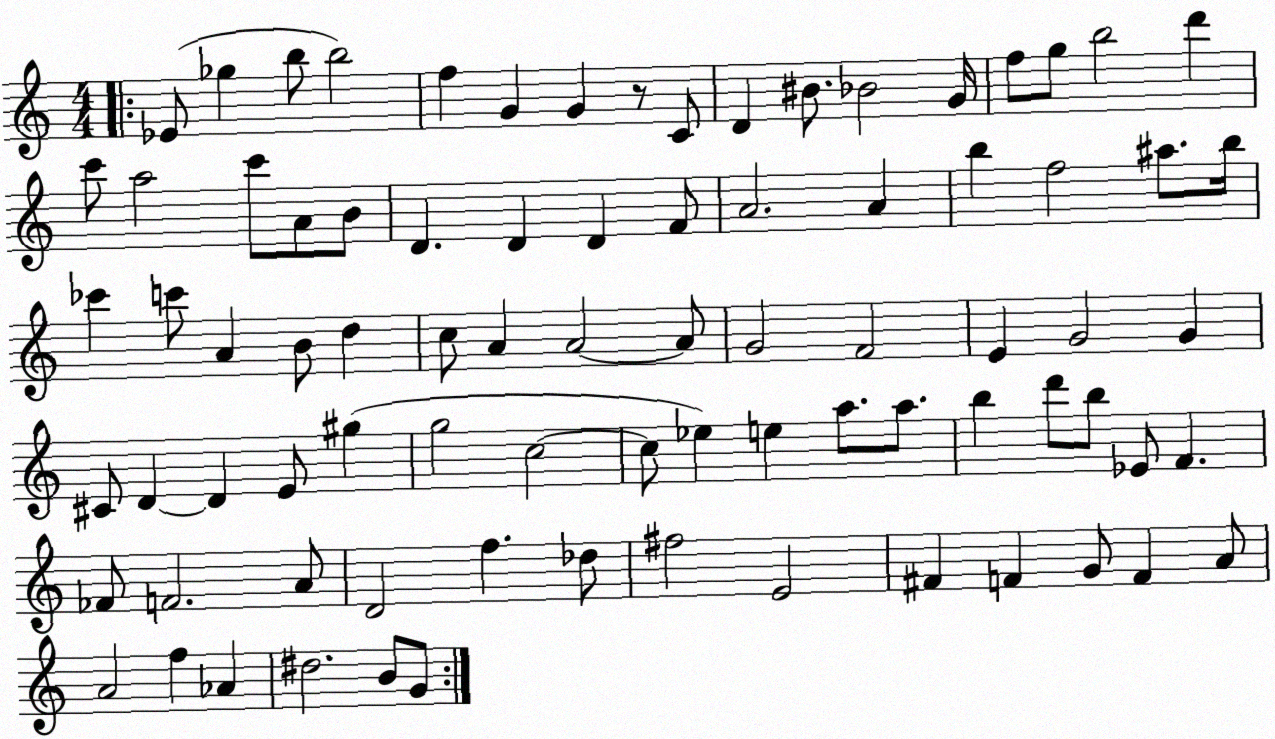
X:1
T:
M:4/4
L:1/8
K:C
|: (_E _g2 b b4) | f2 G2 G2 z C | D2 ^B3/2 _B4 G/2 | f g b4 d'2 |
c' a4 c' A B | D3 D2 D2 F | A6 A2 | b2 f4 ^a3/2 b/2 |
_c'2 =c' A2 B d2 | c A2 A4- A | G4 F4 | E2 G4 G2 |
^C D2- D2 E (^g2 | g4 c4- | c _e2) =e2 a3/2 a3/2 | b2 d' b _E F3 |
_F =F6 A | D4 f3 _d | ^f4 E4 | ^F2 =F2 G =F2 A |
A4 f2 _A2 | ^d6 B G :|